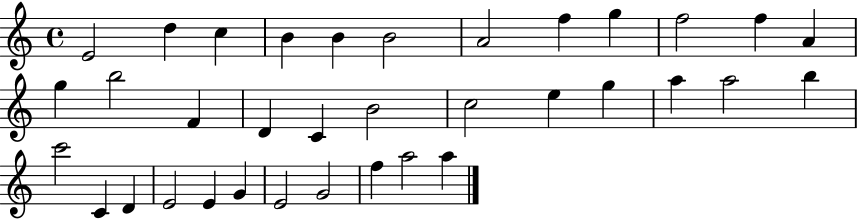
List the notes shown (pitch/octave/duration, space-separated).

E4/h D5/q C5/q B4/q B4/q B4/h A4/h F5/q G5/q F5/h F5/q A4/q G5/q B5/h F4/q D4/q C4/q B4/h C5/h E5/q G5/q A5/q A5/h B5/q C6/h C4/q D4/q E4/h E4/q G4/q E4/h G4/h F5/q A5/h A5/q